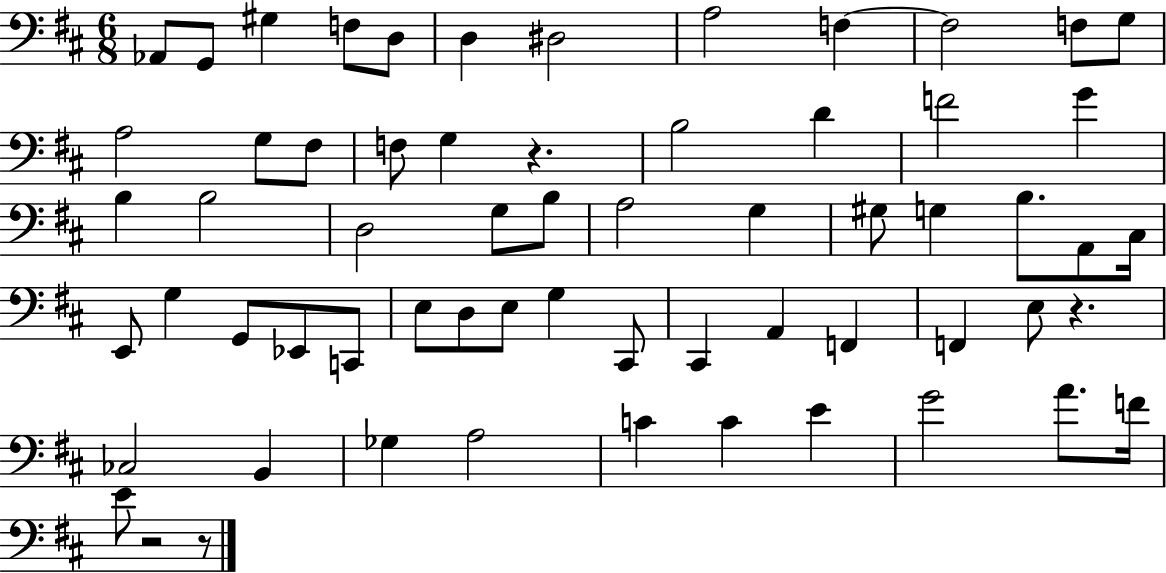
Ab2/e G2/e G#3/q F3/e D3/e D3/q D#3/h A3/h F3/q F3/h F3/e G3/e A3/h G3/e F#3/e F3/e G3/q R/q. B3/h D4/q F4/h G4/q B3/q B3/h D3/h G3/e B3/e A3/h G3/q G#3/e G3/q B3/e. A2/e C#3/s E2/e G3/q G2/e Eb2/e C2/e E3/e D3/e E3/e G3/q C#2/e C#2/q A2/q F2/q F2/q E3/e R/q. Cb3/h B2/q Gb3/q A3/h C4/q C4/q E4/q G4/h A4/e. F4/s E4/e R/h R/e